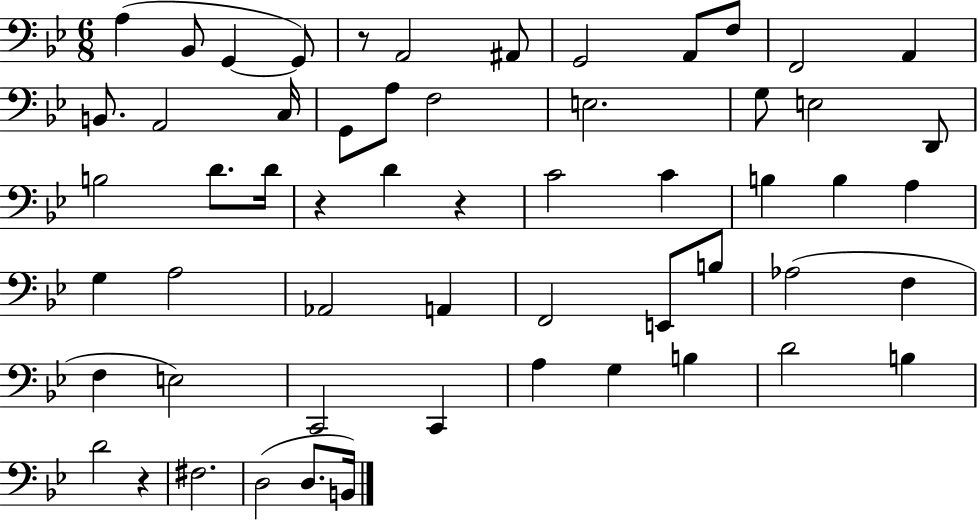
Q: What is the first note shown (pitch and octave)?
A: A3